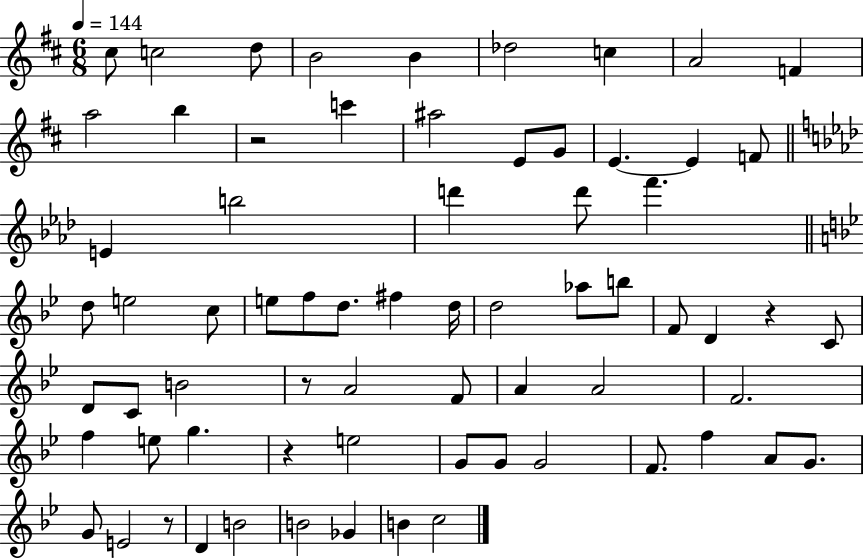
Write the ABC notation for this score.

X:1
T:
M:6/8
L:1/8
Q:1/4=144
K:D
c =c4 d | B4 B2 | _d4 =c2 | A4 =F2 |
a4 b2 | z4 =c'2 | ^a4 E G | E3- E2 =F ||
K:Fm
=E2 =b4 | =d'2 =d' f'3 ||
K:Gm
d =e4 c | =e f d3/2 ^f2 d/2 | d4 _a =b | F D2 z2 C |
D C =B4 | z A4 F | A2 A4 | F6 |
f2 =e g3 | z2 =e4 | G G G4 | F3/2 f2 A G3/2 |
G =E4 z | D2 =B4 | =B4 _G2 | =B2 c4 |]